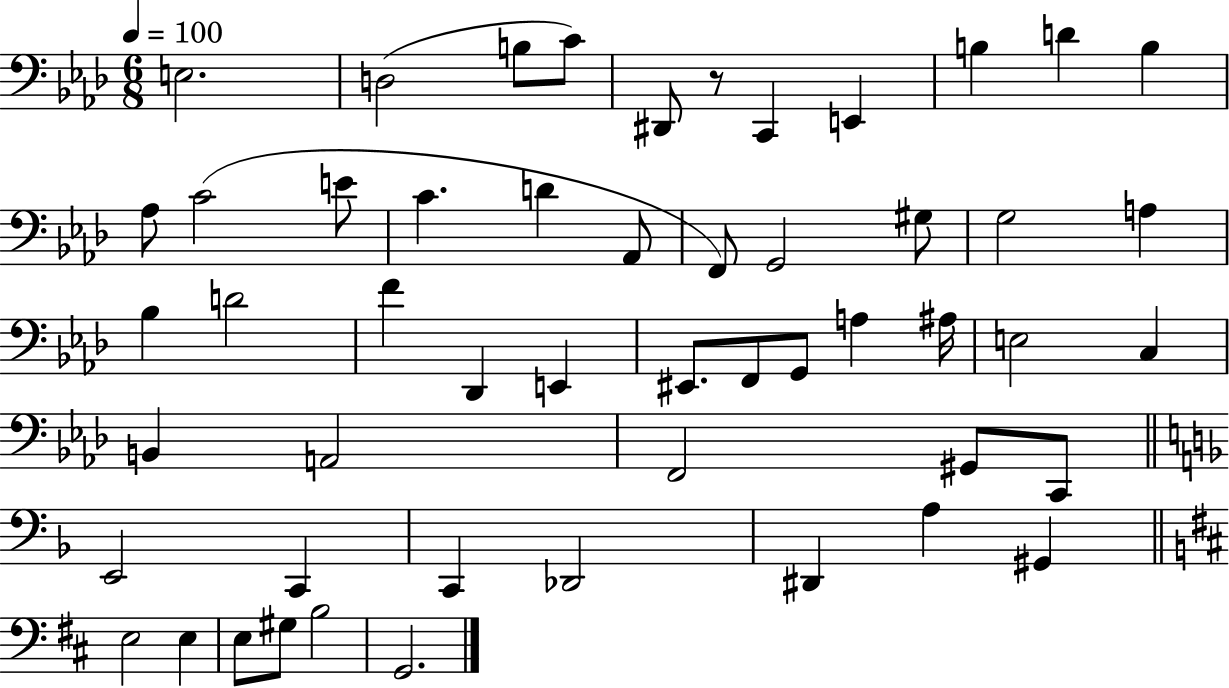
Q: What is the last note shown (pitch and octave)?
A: G2